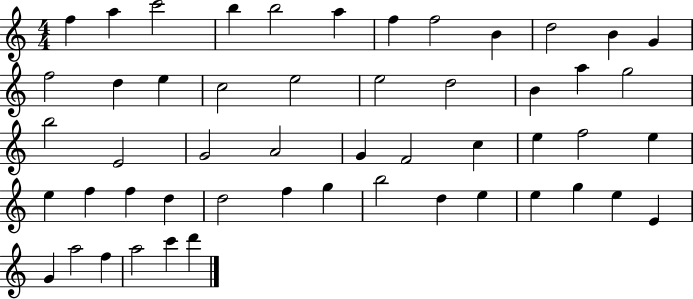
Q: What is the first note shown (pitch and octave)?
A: F5